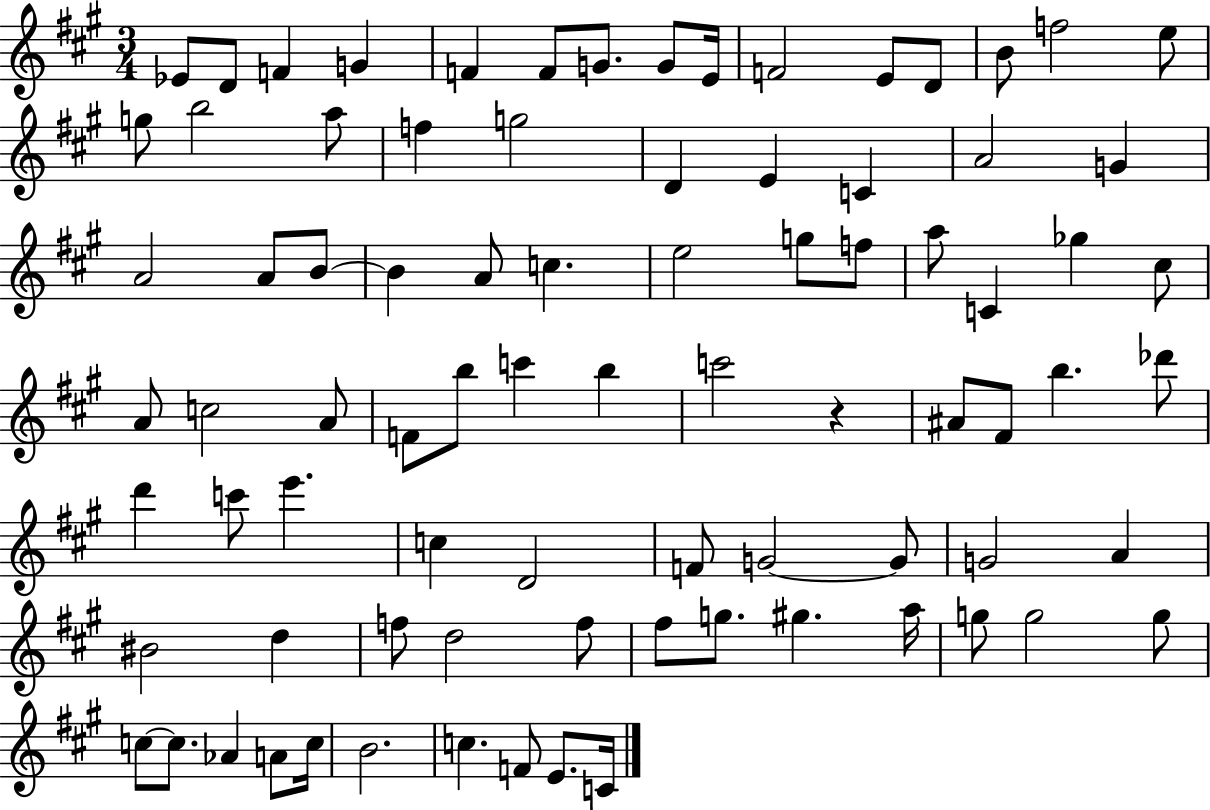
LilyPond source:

{
  \clef treble
  \numericTimeSignature
  \time 3/4
  \key a \major
  ees'8 d'8 f'4 g'4 | f'4 f'8 g'8. g'8 e'16 | f'2 e'8 d'8 | b'8 f''2 e''8 | \break g''8 b''2 a''8 | f''4 g''2 | d'4 e'4 c'4 | a'2 g'4 | \break a'2 a'8 b'8~ | b'4 a'8 c''4. | e''2 g''8 f''8 | a''8 c'4 ges''4 cis''8 | \break a'8 c''2 a'8 | f'8 b''8 c'''4 b''4 | c'''2 r4 | ais'8 fis'8 b''4. des'''8 | \break d'''4 c'''8 e'''4. | c''4 d'2 | f'8 g'2~ g'8 | g'2 a'4 | \break bis'2 d''4 | f''8 d''2 f''8 | fis''8 g''8. gis''4. a''16 | g''8 g''2 g''8 | \break c''8~ c''8. aes'4 a'8 c''16 | b'2. | c''4. f'8 e'8. c'16 | \bar "|."
}